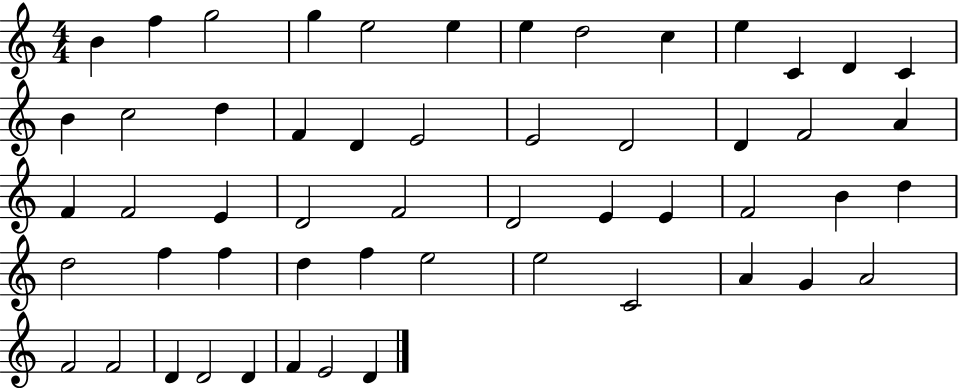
{
  \clef treble
  \numericTimeSignature
  \time 4/4
  \key c \major
  b'4 f''4 g''2 | g''4 e''2 e''4 | e''4 d''2 c''4 | e''4 c'4 d'4 c'4 | \break b'4 c''2 d''4 | f'4 d'4 e'2 | e'2 d'2 | d'4 f'2 a'4 | \break f'4 f'2 e'4 | d'2 f'2 | d'2 e'4 e'4 | f'2 b'4 d''4 | \break d''2 f''4 f''4 | d''4 f''4 e''2 | e''2 c'2 | a'4 g'4 a'2 | \break f'2 f'2 | d'4 d'2 d'4 | f'4 e'2 d'4 | \bar "|."
}